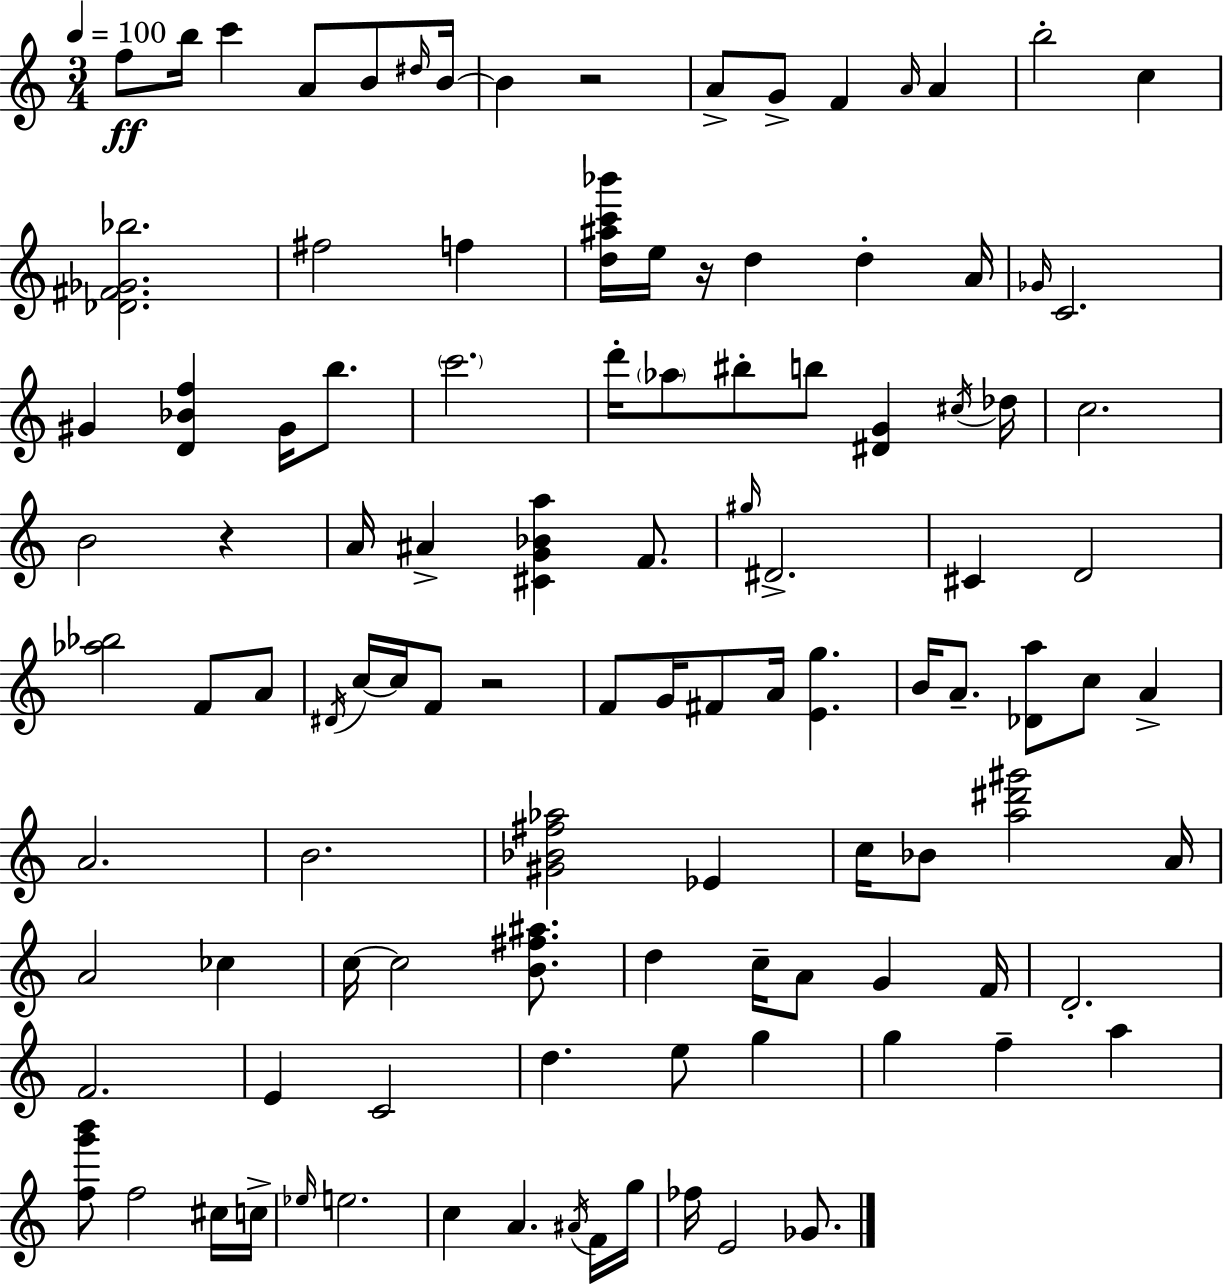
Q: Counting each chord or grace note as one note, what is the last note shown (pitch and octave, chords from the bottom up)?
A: Gb4